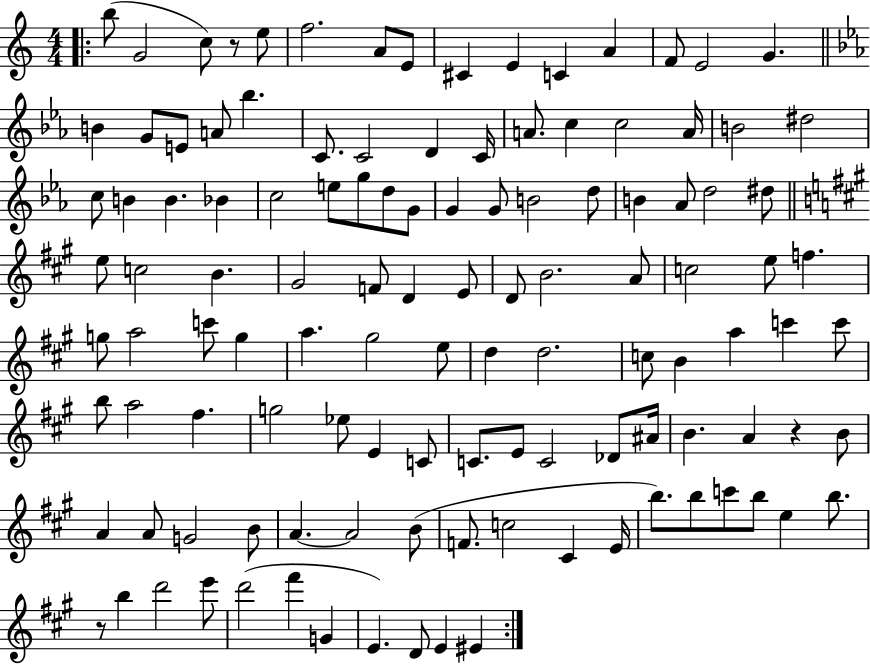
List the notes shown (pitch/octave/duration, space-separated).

B5/e G4/h C5/e R/e E5/e F5/h. A4/e E4/e C#4/q E4/q C4/q A4/q F4/e E4/h G4/q. B4/q G4/e E4/e A4/e Bb5/q. C4/e. C4/h D4/q C4/s A4/e. C5/q C5/h A4/s B4/h D#5/h C5/e B4/q B4/q. Bb4/q C5/h E5/e G5/e D5/e G4/e G4/q G4/e B4/h D5/e B4/q Ab4/e D5/h D#5/e E5/e C5/h B4/q. G#4/h F4/e D4/q E4/e D4/e B4/h. A4/e C5/h E5/e F5/q. G5/e A5/h C6/e G5/q A5/q. G#5/h E5/e D5/q D5/h. C5/e B4/q A5/q C6/q C6/e B5/e A5/h F#5/q. G5/h Eb5/e E4/q C4/e C4/e. E4/e C4/h Db4/e A#4/s B4/q. A4/q R/q B4/e A4/q A4/e G4/h B4/e A4/q. A4/h B4/e F4/e. C5/h C#4/q E4/s B5/e. B5/e C6/e B5/e E5/q B5/e. R/e B5/q D6/h E6/e D6/h F#6/q G4/q E4/q. D4/e E4/q E#4/q